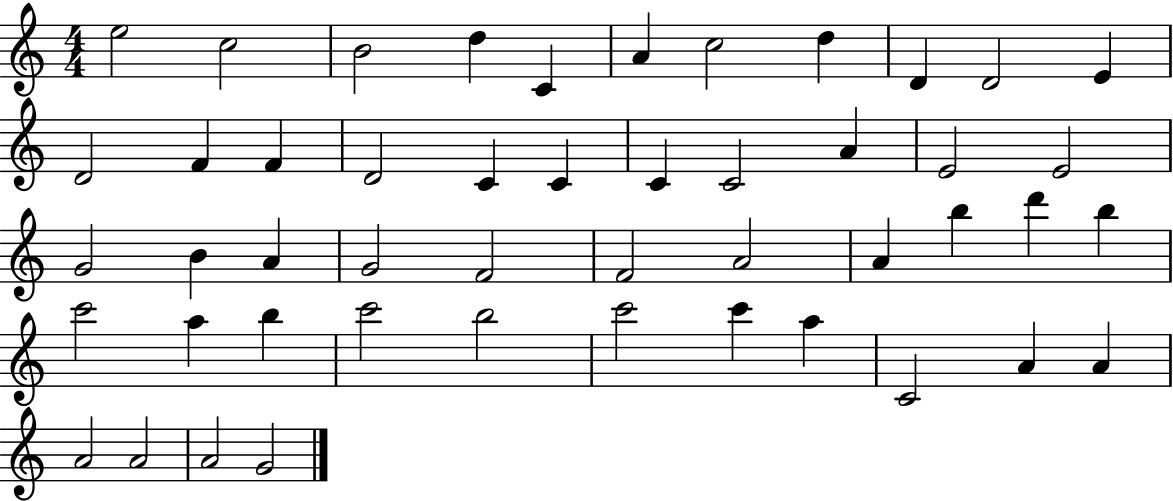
X:1
T:
M:4/4
L:1/8
K:C
e4 c4 | B4 d2 C2 | A2 c4 d2 | D2 D4 E2 |
D4 F2 F2 | D4 C2 C2 | C2 C4 A2 | E4 E4 |
G4 B2 A2 | G4 F4 | F4 A4 | A2 b2 d'2 b2 |
c'4 a2 b2 | c'4 b4 | c'4 c'2 a2 | C4 A2 A2 |
A4 A4 | A4 G4 |]